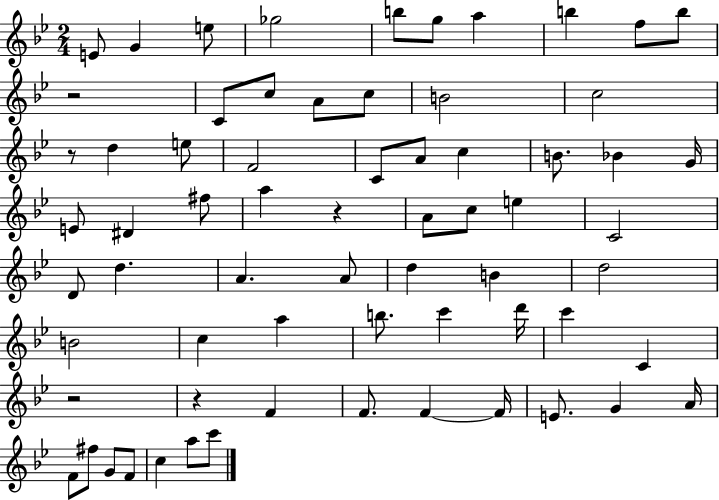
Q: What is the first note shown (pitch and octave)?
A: E4